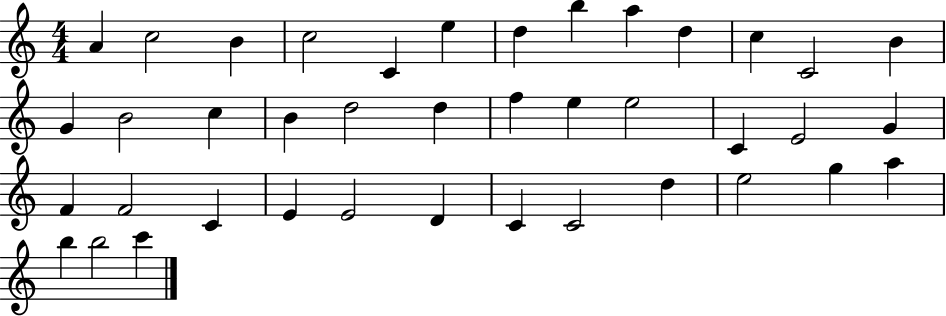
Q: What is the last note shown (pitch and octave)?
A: C6